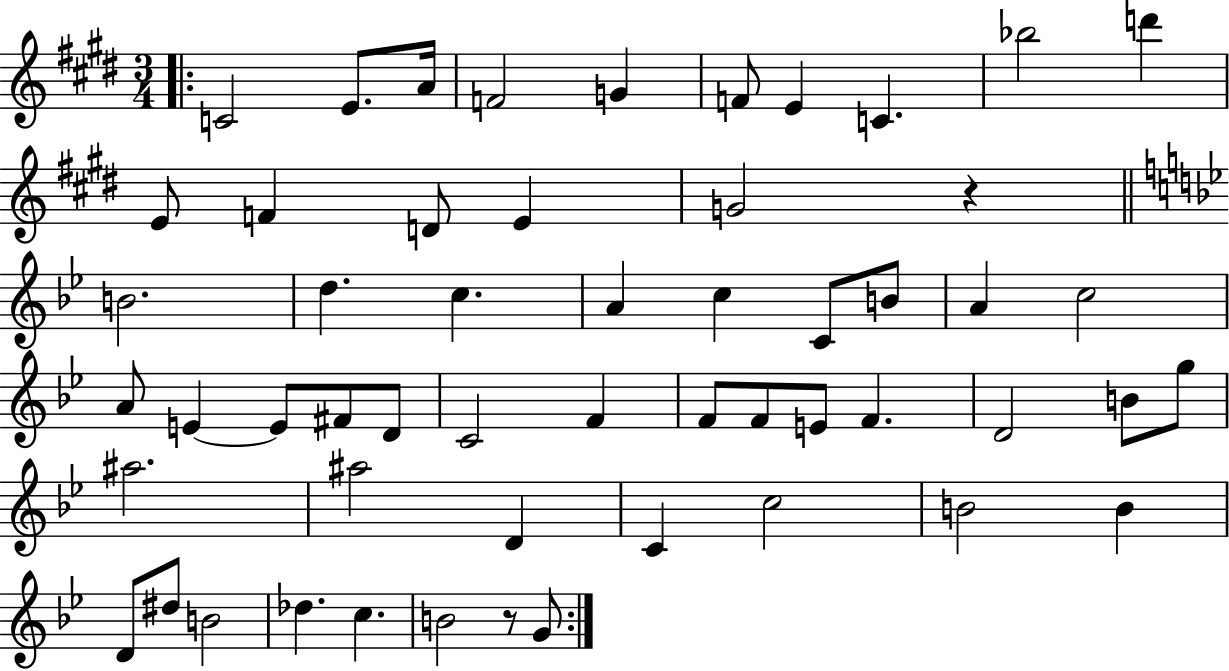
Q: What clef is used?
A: treble